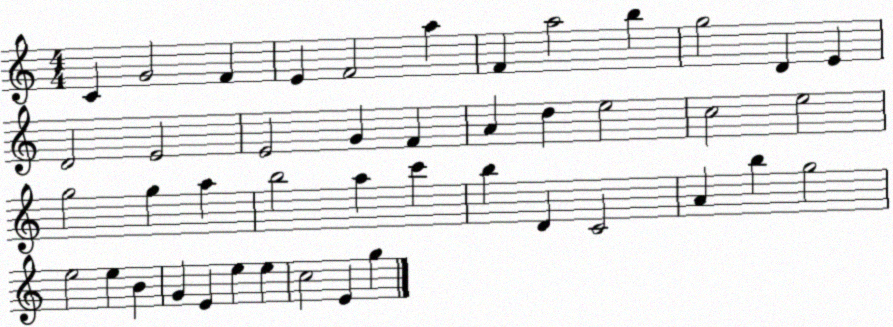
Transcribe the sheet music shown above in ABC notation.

X:1
T:
M:4/4
L:1/8
K:C
C2 G4 F2 | E2 F4 a2 | F2 a4 b2 | g4 D2 E2 |
D4 E4 | E4 G2 F2 | A2 d2 e4 | c4 e4 |
g4 g2 a2 | b4 a2 c'2 | b2 D2 C4 | A2 b2 g4 |
e4 e2 B2 | G2 E2 e2 e2 | c4 E2 g2 |]